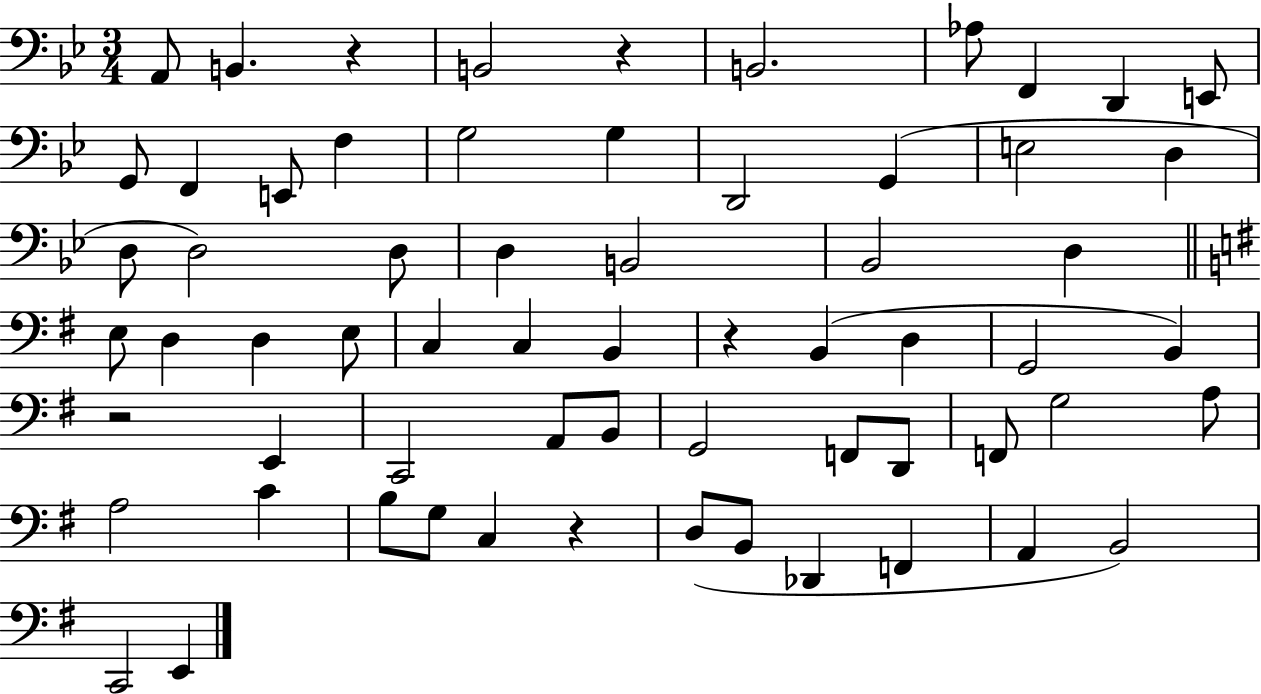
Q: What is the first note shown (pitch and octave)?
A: A2